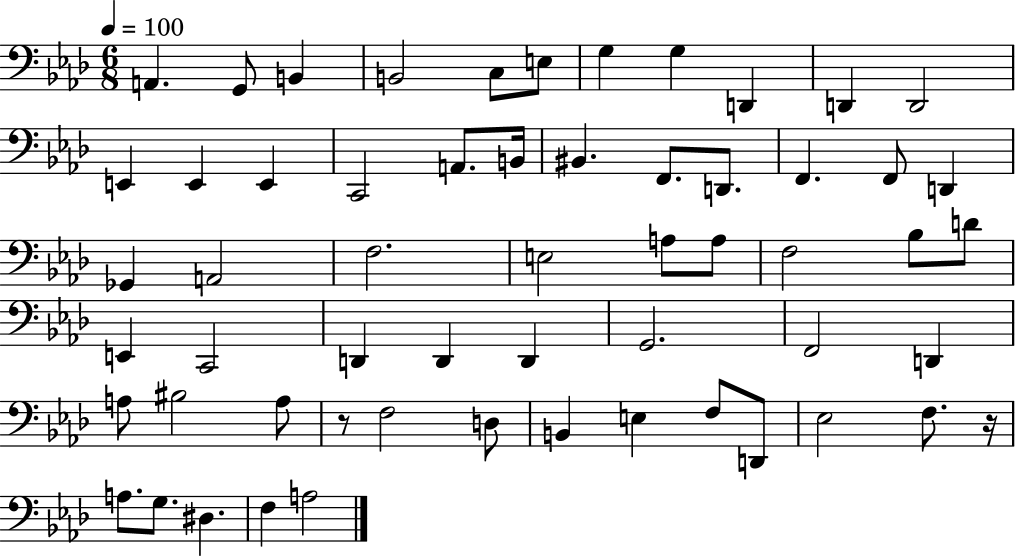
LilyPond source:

{
  \clef bass
  \numericTimeSignature
  \time 6/8
  \key aes \major
  \tempo 4 = 100
  a,4. g,8 b,4 | b,2 c8 e8 | g4 g4 d,4 | d,4 d,2 | \break e,4 e,4 e,4 | c,2 a,8. b,16 | bis,4. f,8. d,8. | f,4. f,8 d,4 | \break ges,4 a,2 | f2. | e2 a8 a8 | f2 bes8 d'8 | \break e,4 c,2 | d,4 d,4 d,4 | g,2. | f,2 d,4 | \break a8 bis2 a8 | r8 f2 d8 | b,4 e4 f8 d,8 | ees2 f8. r16 | \break a8. g8. dis4. | f4 a2 | \bar "|."
}